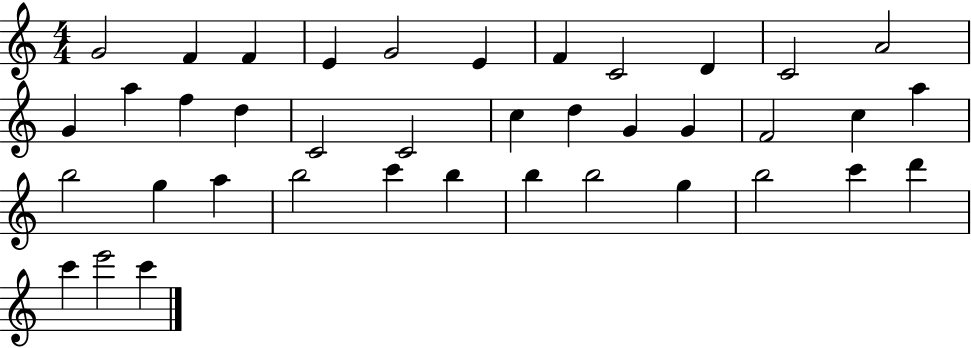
X:1
T:
M:4/4
L:1/8
K:C
G4 F2 F2 | E2 G4 E2 | F2 C4 D2 | C4 A4 |
G2 a2 f2 d2 | C4 C4 | c2 d2 G2 G2 | F4 c2 a2 |
b4 g2 a2 | b4 c'2 b2 | b2 b4 g2 | b4 c'2 d'2 |
c'2 e'4 c'2 |]